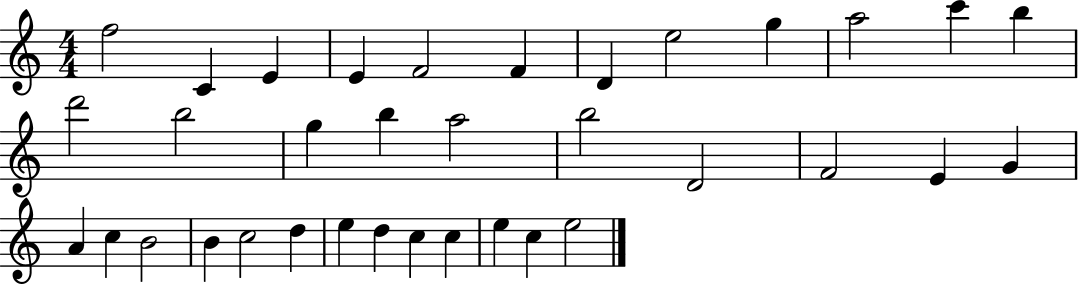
X:1
T:
M:4/4
L:1/8
K:C
f4 C2 E2 | E2 F4 F2 | D2 e4 g2 | a4 c'2 b2 |
d'4 b4 | g2 b2 a4 | b4 D4 | F4 E2 G2 |
A2 c2 B4 | B2 c4 d2 | e2 d2 c2 c2 | e2 c2 e4 |]